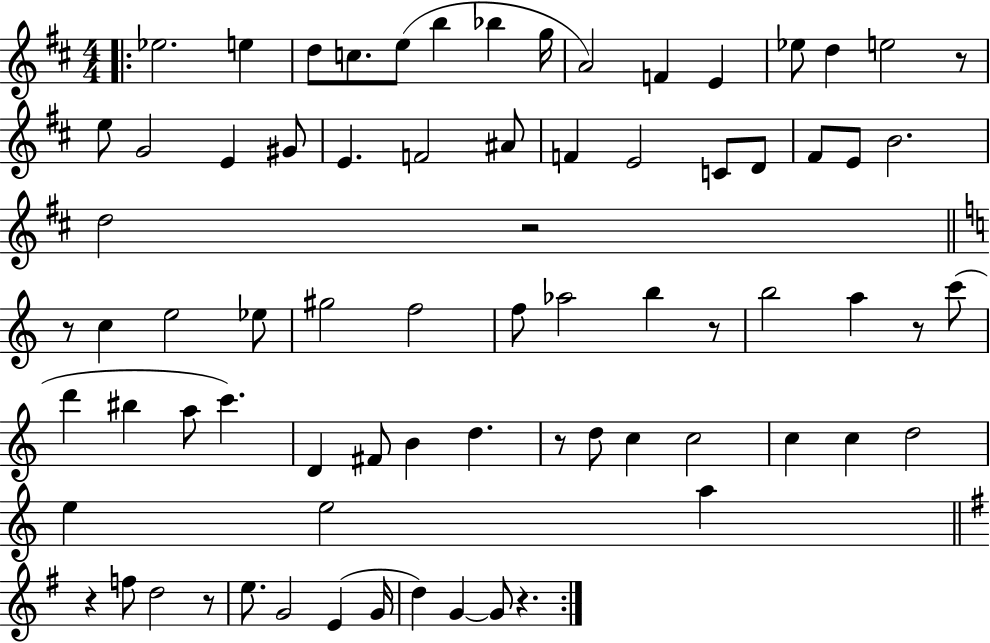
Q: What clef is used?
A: treble